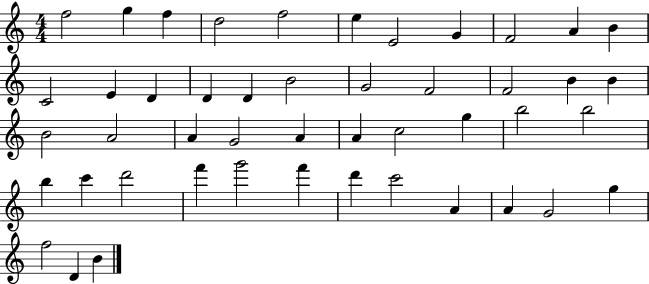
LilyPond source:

{
  \clef treble
  \numericTimeSignature
  \time 4/4
  \key c \major
  f''2 g''4 f''4 | d''2 f''2 | e''4 e'2 g'4 | f'2 a'4 b'4 | \break c'2 e'4 d'4 | d'4 d'4 b'2 | g'2 f'2 | f'2 b'4 b'4 | \break b'2 a'2 | a'4 g'2 a'4 | a'4 c''2 g''4 | b''2 b''2 | \break b''4 c'''4 d'''2 | f'''4 g'''2 f'''4 | d'''4 c'''2 a'4 | a'4 g'2 g''4 | \break f''2 d'4 b'4 | \bar "|."
}